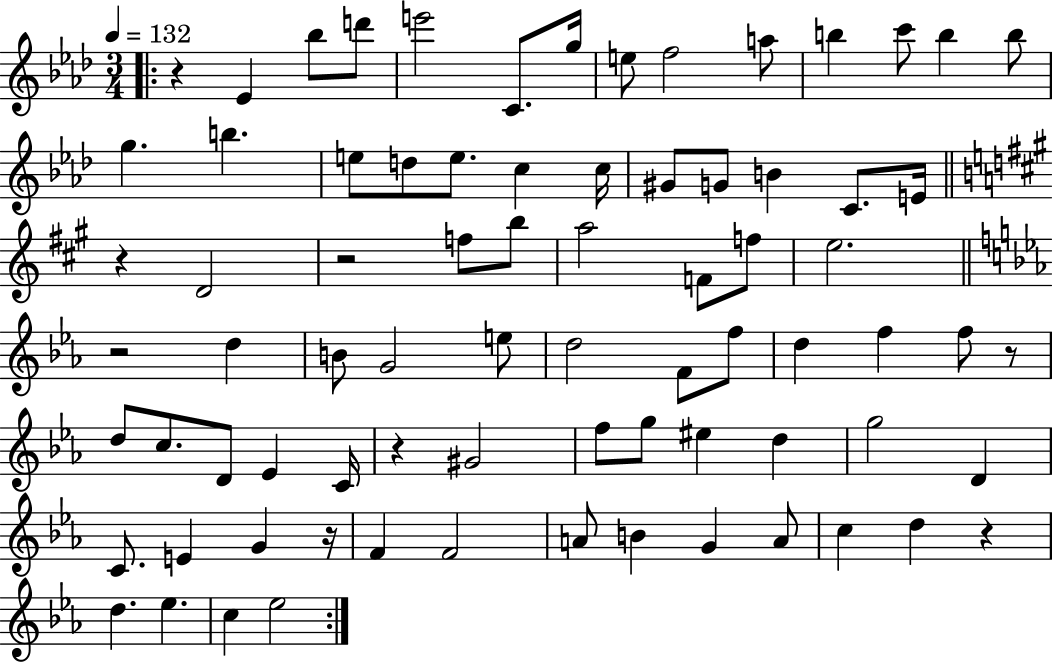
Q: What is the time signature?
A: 3/4